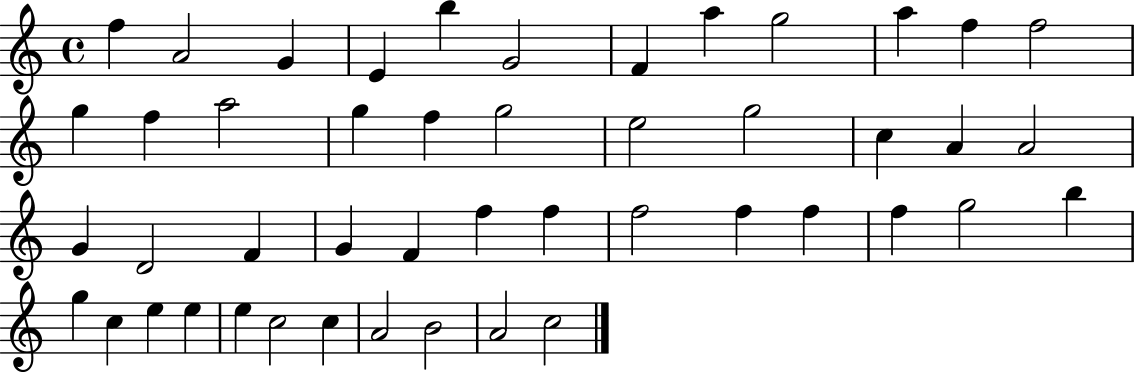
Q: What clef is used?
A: treble